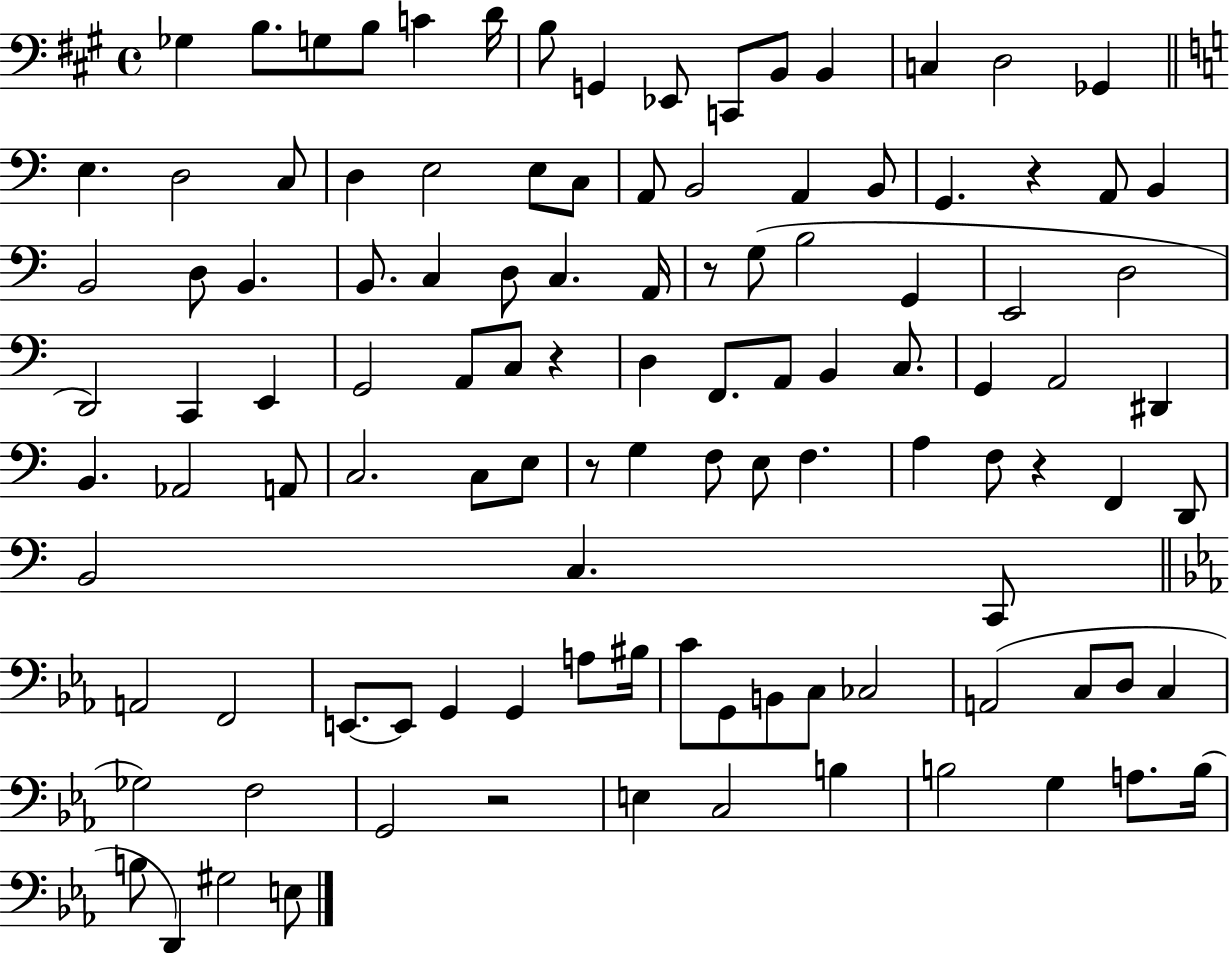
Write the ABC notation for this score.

X:1
T:
M:C
L:1/8
K:A clef=bass
_G,2 B,3/2 =G, B, =C2 D/2 | B, =G,,2 _E,, =C,, B,, B,,2 | =C,2 D,4 _G,,2 ||
K:C clef=bass
E,3 D,4 C, | D,2 E,4 E, C, | A,, B,,4 A,,2 B,, | G,,3 z2 A,, B,,2 |
B,,4 D, B,,3 | B,,3/2 C,2 D, C,3 A,,/2 | z (G, B,4 G,,2 | E,,4 D,4 |
D,,4) C,,2 E,,2 | G,,4 A,, C, z2 | D,2 F,,3/2 A,, B,,2 C,3/2 | G,,2 A,,4 ^D,,2 |
B,,3 _A,,4 =A,, | C,6 C, E, | z G,2 F, E, F,3 | A,2 F, z2 F,,2 D,, |
B,,4 C,3 C,, ||
K:Eb clef=bass
=A,,4 F,,4 | =E,,3/2- =E,, G,,2 G,,2 =A, ^B,/2 | C G,, =B,, C, _C,4 | (=A,,4 C, D, C,2 |
_G,4) F,4 | G,,4 z4 | =E,2 C,4 =B,2 | =B,4 G,2 =A,3/2 (=B,/2 |
=B, D,,2) ^G,4 =E, |]